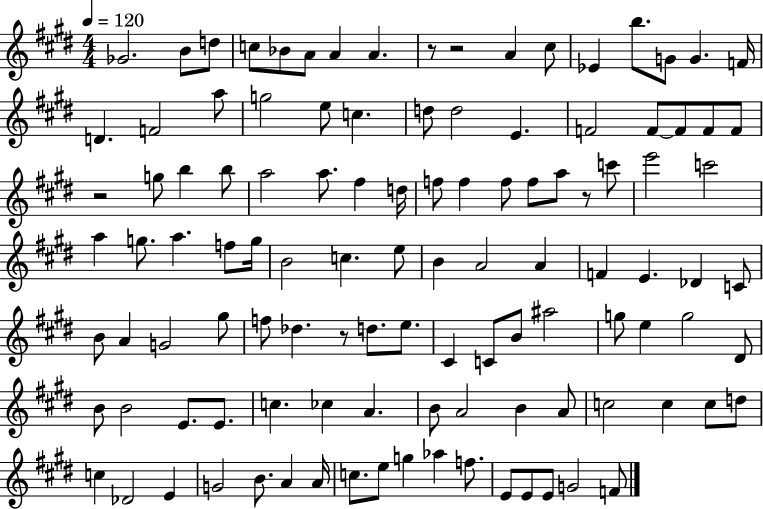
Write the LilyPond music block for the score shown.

{
  \clef treble
  \numericTimeSignature
  \time 4/4
  \key e \major
  \tempo 4 = 120
  ges'2. b'8 d''8 | c''8 bes'8 a'8 a'4 a'4. | r8 r2 a'4 cis''8 | ees'4 b''8. g'8 g'4. f'16 | \break d'4. f'2 a''8 | g''2 e''8 c''4. | d''8 d''2 e'4. | f'2 f'8~ f'8 f'8 f'8 | \break r2 g''8 b''4 b''8 | a''2 a''8. fis''4 d''16 | f''8 f''4 f''8 f''8 a''8 r8 c'''8 | e'''2 c'''2 | \break a''4 g''8. a''4. f''8 g''16 | b'2 c''4. e''8 | b'4 a'2 a'4 | f'4 e'4. des'4 c'8 | \break b'8 a'4 g'2 gis''8 | f''8 des''4. r8 d''8. e''8. | cis'4 c'8 b'8 ais''2 | g''8 e''4 g''2 dis'8 | \break b'8 b'2 e'8. e'8. | c''4. ces''4 a'4. | b'8 a'2 b'4 a'8 | c''2 c''4 c''8 d''8 | \break c''4 des'2 e'4 | g'2 b'8. a'4 a'16 | c''8. e''8 g''4 aes''4 f''8. | e'8 e'8 e'8 g'2 f'8 | \break \bar "|."
}